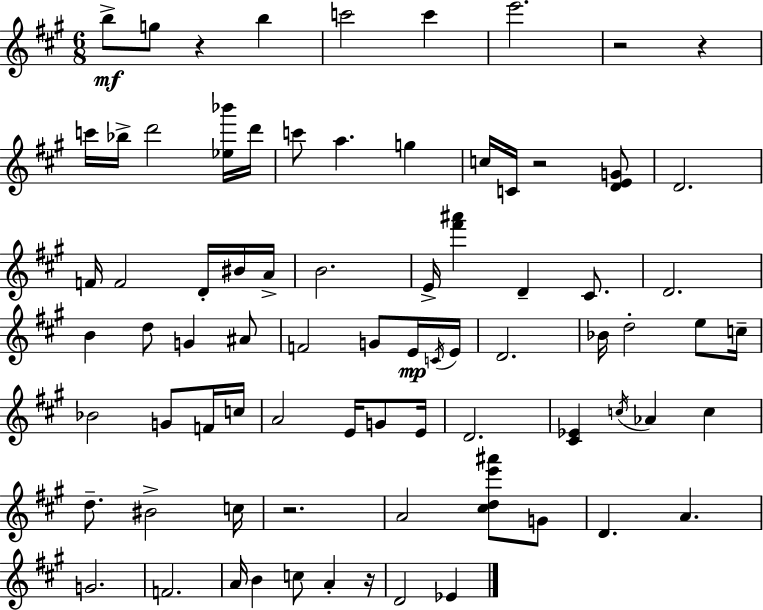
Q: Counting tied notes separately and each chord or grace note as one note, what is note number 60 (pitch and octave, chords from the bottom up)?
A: A4